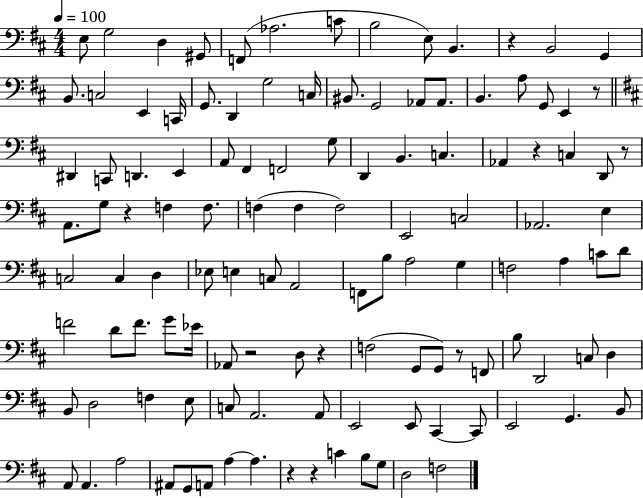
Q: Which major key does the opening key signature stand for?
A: D major